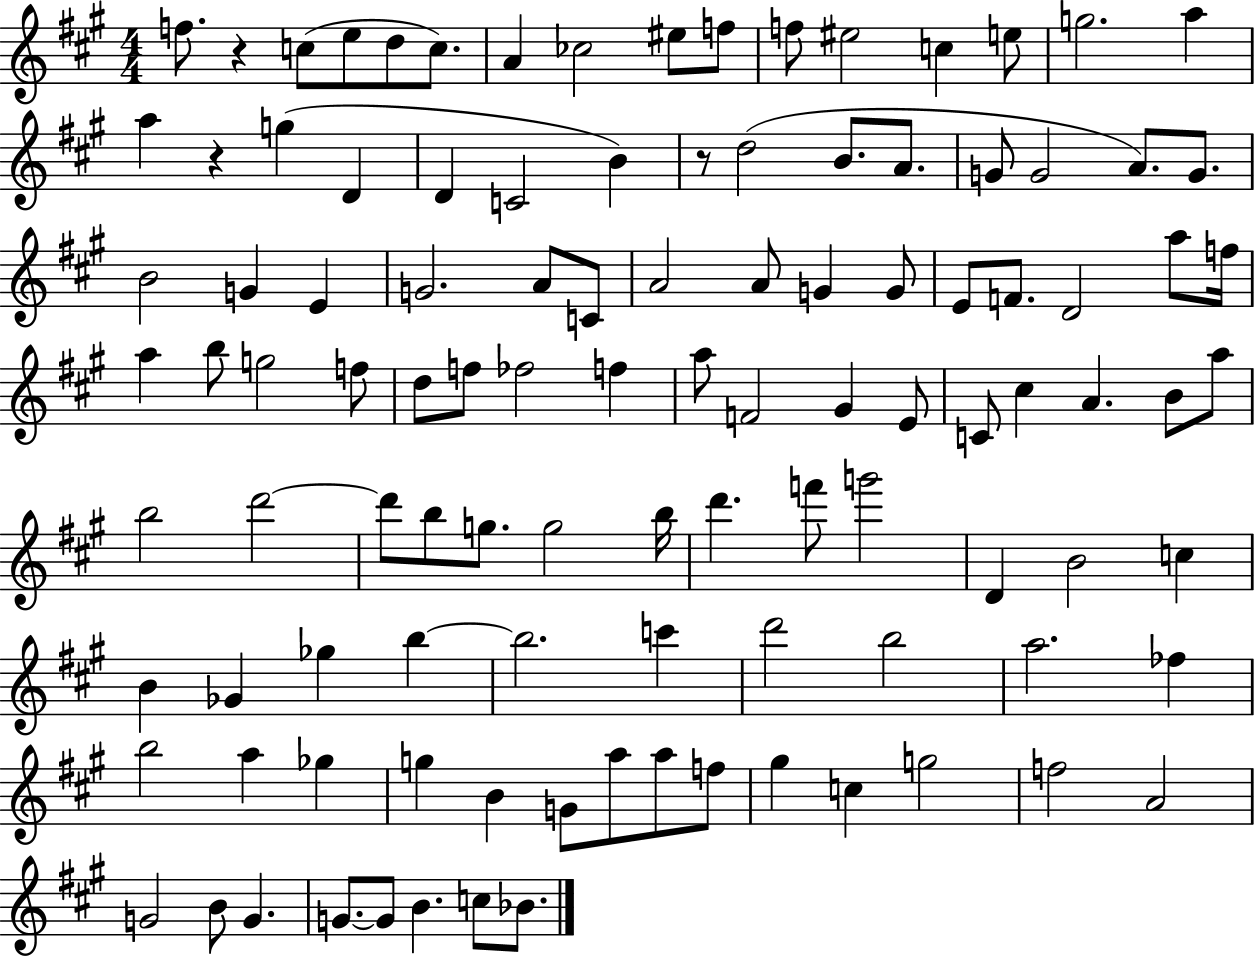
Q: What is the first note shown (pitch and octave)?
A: F5